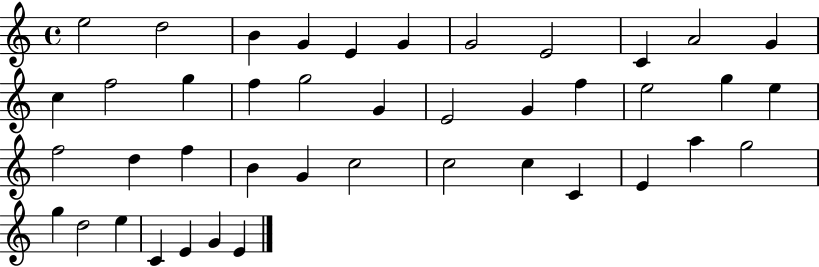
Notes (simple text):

E5/h D5/h B4/q G4/q E4/q G4/q G4/h E4/h C4/q A4/h G4/q C5/q F5/h G5/q F5/q G5/h G4/q E4/h G4/q F5/q E5/h G5/q E5/q F5/h D5/q F5/q B4/q G4/q C5/h C5/h C5/q C4/q E4/q A5/q G5/h G5/q D5/h E5/q C4/q E4/q G4/q E4/q